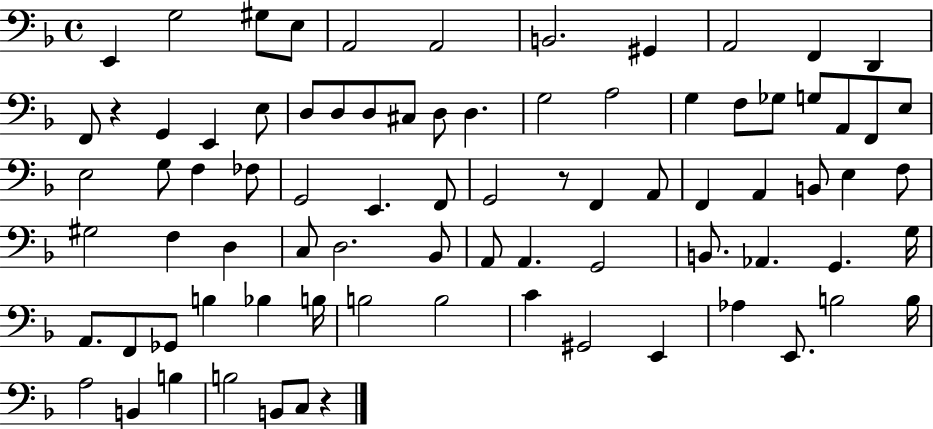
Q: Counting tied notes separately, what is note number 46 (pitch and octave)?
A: G#3